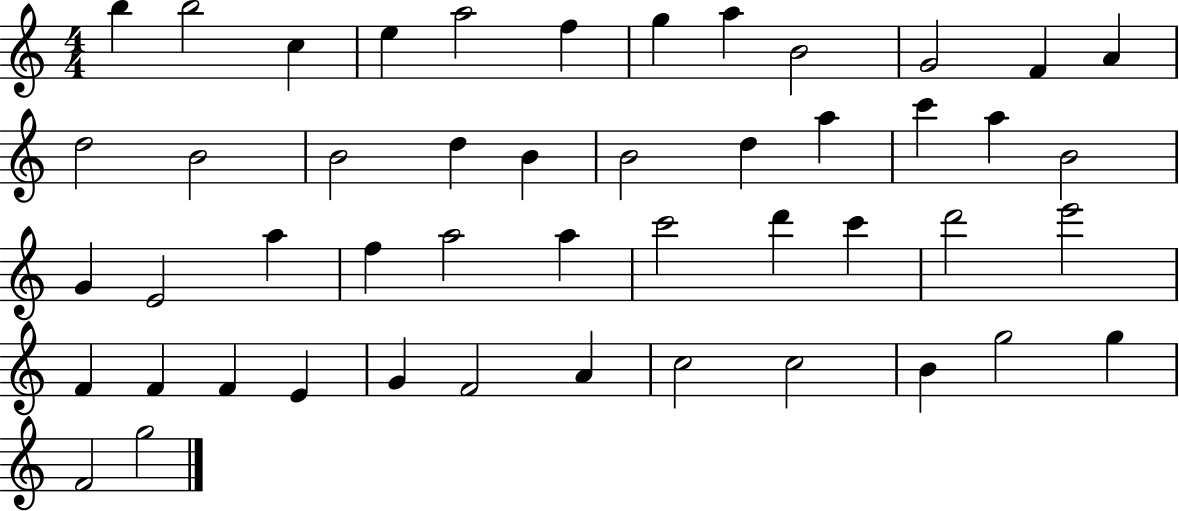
B5/q B5/h C5/q E5/q A5/h F5/q G5/q A5/q B4/h G4/h F4/q A4/q D5/h B4/h B4/h D5/q B4/q B4/h D5/q A5/q C6/q A5/q B4/h G4/q E4/h A5/q F5/q A5/h A5/q C6/h D6/q C6/q D6/h E6/h F4/q F4/q F4/q E4/q G4/q F4/h A4/q C5/h C5/h B4/q G5/h G5/q F4/h G5/h